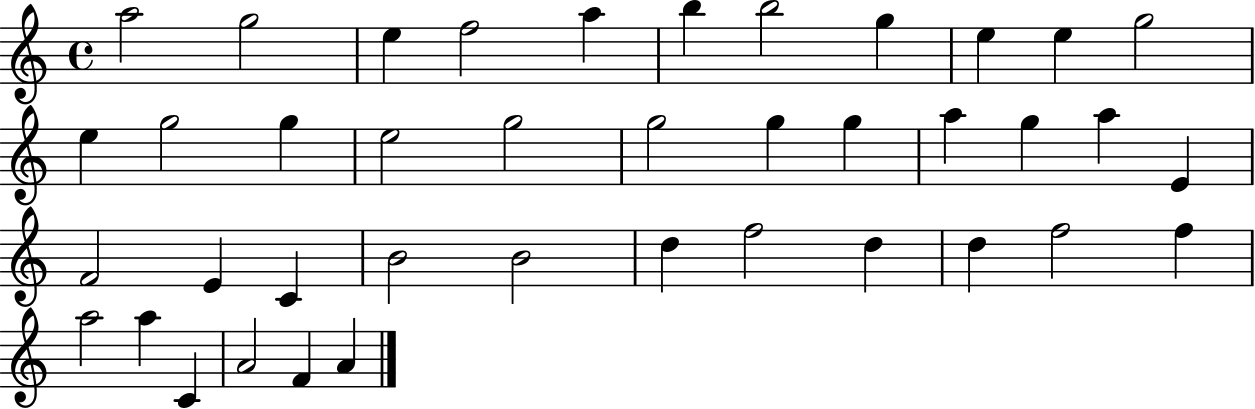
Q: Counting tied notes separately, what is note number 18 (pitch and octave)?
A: G5